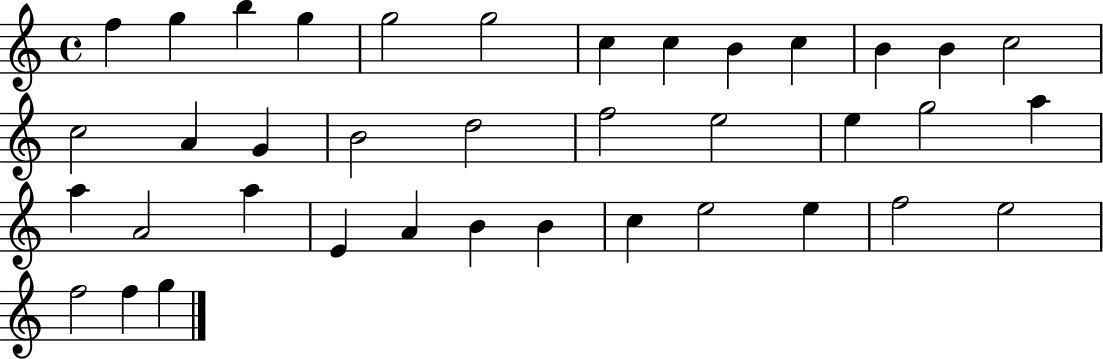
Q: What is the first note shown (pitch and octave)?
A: F5